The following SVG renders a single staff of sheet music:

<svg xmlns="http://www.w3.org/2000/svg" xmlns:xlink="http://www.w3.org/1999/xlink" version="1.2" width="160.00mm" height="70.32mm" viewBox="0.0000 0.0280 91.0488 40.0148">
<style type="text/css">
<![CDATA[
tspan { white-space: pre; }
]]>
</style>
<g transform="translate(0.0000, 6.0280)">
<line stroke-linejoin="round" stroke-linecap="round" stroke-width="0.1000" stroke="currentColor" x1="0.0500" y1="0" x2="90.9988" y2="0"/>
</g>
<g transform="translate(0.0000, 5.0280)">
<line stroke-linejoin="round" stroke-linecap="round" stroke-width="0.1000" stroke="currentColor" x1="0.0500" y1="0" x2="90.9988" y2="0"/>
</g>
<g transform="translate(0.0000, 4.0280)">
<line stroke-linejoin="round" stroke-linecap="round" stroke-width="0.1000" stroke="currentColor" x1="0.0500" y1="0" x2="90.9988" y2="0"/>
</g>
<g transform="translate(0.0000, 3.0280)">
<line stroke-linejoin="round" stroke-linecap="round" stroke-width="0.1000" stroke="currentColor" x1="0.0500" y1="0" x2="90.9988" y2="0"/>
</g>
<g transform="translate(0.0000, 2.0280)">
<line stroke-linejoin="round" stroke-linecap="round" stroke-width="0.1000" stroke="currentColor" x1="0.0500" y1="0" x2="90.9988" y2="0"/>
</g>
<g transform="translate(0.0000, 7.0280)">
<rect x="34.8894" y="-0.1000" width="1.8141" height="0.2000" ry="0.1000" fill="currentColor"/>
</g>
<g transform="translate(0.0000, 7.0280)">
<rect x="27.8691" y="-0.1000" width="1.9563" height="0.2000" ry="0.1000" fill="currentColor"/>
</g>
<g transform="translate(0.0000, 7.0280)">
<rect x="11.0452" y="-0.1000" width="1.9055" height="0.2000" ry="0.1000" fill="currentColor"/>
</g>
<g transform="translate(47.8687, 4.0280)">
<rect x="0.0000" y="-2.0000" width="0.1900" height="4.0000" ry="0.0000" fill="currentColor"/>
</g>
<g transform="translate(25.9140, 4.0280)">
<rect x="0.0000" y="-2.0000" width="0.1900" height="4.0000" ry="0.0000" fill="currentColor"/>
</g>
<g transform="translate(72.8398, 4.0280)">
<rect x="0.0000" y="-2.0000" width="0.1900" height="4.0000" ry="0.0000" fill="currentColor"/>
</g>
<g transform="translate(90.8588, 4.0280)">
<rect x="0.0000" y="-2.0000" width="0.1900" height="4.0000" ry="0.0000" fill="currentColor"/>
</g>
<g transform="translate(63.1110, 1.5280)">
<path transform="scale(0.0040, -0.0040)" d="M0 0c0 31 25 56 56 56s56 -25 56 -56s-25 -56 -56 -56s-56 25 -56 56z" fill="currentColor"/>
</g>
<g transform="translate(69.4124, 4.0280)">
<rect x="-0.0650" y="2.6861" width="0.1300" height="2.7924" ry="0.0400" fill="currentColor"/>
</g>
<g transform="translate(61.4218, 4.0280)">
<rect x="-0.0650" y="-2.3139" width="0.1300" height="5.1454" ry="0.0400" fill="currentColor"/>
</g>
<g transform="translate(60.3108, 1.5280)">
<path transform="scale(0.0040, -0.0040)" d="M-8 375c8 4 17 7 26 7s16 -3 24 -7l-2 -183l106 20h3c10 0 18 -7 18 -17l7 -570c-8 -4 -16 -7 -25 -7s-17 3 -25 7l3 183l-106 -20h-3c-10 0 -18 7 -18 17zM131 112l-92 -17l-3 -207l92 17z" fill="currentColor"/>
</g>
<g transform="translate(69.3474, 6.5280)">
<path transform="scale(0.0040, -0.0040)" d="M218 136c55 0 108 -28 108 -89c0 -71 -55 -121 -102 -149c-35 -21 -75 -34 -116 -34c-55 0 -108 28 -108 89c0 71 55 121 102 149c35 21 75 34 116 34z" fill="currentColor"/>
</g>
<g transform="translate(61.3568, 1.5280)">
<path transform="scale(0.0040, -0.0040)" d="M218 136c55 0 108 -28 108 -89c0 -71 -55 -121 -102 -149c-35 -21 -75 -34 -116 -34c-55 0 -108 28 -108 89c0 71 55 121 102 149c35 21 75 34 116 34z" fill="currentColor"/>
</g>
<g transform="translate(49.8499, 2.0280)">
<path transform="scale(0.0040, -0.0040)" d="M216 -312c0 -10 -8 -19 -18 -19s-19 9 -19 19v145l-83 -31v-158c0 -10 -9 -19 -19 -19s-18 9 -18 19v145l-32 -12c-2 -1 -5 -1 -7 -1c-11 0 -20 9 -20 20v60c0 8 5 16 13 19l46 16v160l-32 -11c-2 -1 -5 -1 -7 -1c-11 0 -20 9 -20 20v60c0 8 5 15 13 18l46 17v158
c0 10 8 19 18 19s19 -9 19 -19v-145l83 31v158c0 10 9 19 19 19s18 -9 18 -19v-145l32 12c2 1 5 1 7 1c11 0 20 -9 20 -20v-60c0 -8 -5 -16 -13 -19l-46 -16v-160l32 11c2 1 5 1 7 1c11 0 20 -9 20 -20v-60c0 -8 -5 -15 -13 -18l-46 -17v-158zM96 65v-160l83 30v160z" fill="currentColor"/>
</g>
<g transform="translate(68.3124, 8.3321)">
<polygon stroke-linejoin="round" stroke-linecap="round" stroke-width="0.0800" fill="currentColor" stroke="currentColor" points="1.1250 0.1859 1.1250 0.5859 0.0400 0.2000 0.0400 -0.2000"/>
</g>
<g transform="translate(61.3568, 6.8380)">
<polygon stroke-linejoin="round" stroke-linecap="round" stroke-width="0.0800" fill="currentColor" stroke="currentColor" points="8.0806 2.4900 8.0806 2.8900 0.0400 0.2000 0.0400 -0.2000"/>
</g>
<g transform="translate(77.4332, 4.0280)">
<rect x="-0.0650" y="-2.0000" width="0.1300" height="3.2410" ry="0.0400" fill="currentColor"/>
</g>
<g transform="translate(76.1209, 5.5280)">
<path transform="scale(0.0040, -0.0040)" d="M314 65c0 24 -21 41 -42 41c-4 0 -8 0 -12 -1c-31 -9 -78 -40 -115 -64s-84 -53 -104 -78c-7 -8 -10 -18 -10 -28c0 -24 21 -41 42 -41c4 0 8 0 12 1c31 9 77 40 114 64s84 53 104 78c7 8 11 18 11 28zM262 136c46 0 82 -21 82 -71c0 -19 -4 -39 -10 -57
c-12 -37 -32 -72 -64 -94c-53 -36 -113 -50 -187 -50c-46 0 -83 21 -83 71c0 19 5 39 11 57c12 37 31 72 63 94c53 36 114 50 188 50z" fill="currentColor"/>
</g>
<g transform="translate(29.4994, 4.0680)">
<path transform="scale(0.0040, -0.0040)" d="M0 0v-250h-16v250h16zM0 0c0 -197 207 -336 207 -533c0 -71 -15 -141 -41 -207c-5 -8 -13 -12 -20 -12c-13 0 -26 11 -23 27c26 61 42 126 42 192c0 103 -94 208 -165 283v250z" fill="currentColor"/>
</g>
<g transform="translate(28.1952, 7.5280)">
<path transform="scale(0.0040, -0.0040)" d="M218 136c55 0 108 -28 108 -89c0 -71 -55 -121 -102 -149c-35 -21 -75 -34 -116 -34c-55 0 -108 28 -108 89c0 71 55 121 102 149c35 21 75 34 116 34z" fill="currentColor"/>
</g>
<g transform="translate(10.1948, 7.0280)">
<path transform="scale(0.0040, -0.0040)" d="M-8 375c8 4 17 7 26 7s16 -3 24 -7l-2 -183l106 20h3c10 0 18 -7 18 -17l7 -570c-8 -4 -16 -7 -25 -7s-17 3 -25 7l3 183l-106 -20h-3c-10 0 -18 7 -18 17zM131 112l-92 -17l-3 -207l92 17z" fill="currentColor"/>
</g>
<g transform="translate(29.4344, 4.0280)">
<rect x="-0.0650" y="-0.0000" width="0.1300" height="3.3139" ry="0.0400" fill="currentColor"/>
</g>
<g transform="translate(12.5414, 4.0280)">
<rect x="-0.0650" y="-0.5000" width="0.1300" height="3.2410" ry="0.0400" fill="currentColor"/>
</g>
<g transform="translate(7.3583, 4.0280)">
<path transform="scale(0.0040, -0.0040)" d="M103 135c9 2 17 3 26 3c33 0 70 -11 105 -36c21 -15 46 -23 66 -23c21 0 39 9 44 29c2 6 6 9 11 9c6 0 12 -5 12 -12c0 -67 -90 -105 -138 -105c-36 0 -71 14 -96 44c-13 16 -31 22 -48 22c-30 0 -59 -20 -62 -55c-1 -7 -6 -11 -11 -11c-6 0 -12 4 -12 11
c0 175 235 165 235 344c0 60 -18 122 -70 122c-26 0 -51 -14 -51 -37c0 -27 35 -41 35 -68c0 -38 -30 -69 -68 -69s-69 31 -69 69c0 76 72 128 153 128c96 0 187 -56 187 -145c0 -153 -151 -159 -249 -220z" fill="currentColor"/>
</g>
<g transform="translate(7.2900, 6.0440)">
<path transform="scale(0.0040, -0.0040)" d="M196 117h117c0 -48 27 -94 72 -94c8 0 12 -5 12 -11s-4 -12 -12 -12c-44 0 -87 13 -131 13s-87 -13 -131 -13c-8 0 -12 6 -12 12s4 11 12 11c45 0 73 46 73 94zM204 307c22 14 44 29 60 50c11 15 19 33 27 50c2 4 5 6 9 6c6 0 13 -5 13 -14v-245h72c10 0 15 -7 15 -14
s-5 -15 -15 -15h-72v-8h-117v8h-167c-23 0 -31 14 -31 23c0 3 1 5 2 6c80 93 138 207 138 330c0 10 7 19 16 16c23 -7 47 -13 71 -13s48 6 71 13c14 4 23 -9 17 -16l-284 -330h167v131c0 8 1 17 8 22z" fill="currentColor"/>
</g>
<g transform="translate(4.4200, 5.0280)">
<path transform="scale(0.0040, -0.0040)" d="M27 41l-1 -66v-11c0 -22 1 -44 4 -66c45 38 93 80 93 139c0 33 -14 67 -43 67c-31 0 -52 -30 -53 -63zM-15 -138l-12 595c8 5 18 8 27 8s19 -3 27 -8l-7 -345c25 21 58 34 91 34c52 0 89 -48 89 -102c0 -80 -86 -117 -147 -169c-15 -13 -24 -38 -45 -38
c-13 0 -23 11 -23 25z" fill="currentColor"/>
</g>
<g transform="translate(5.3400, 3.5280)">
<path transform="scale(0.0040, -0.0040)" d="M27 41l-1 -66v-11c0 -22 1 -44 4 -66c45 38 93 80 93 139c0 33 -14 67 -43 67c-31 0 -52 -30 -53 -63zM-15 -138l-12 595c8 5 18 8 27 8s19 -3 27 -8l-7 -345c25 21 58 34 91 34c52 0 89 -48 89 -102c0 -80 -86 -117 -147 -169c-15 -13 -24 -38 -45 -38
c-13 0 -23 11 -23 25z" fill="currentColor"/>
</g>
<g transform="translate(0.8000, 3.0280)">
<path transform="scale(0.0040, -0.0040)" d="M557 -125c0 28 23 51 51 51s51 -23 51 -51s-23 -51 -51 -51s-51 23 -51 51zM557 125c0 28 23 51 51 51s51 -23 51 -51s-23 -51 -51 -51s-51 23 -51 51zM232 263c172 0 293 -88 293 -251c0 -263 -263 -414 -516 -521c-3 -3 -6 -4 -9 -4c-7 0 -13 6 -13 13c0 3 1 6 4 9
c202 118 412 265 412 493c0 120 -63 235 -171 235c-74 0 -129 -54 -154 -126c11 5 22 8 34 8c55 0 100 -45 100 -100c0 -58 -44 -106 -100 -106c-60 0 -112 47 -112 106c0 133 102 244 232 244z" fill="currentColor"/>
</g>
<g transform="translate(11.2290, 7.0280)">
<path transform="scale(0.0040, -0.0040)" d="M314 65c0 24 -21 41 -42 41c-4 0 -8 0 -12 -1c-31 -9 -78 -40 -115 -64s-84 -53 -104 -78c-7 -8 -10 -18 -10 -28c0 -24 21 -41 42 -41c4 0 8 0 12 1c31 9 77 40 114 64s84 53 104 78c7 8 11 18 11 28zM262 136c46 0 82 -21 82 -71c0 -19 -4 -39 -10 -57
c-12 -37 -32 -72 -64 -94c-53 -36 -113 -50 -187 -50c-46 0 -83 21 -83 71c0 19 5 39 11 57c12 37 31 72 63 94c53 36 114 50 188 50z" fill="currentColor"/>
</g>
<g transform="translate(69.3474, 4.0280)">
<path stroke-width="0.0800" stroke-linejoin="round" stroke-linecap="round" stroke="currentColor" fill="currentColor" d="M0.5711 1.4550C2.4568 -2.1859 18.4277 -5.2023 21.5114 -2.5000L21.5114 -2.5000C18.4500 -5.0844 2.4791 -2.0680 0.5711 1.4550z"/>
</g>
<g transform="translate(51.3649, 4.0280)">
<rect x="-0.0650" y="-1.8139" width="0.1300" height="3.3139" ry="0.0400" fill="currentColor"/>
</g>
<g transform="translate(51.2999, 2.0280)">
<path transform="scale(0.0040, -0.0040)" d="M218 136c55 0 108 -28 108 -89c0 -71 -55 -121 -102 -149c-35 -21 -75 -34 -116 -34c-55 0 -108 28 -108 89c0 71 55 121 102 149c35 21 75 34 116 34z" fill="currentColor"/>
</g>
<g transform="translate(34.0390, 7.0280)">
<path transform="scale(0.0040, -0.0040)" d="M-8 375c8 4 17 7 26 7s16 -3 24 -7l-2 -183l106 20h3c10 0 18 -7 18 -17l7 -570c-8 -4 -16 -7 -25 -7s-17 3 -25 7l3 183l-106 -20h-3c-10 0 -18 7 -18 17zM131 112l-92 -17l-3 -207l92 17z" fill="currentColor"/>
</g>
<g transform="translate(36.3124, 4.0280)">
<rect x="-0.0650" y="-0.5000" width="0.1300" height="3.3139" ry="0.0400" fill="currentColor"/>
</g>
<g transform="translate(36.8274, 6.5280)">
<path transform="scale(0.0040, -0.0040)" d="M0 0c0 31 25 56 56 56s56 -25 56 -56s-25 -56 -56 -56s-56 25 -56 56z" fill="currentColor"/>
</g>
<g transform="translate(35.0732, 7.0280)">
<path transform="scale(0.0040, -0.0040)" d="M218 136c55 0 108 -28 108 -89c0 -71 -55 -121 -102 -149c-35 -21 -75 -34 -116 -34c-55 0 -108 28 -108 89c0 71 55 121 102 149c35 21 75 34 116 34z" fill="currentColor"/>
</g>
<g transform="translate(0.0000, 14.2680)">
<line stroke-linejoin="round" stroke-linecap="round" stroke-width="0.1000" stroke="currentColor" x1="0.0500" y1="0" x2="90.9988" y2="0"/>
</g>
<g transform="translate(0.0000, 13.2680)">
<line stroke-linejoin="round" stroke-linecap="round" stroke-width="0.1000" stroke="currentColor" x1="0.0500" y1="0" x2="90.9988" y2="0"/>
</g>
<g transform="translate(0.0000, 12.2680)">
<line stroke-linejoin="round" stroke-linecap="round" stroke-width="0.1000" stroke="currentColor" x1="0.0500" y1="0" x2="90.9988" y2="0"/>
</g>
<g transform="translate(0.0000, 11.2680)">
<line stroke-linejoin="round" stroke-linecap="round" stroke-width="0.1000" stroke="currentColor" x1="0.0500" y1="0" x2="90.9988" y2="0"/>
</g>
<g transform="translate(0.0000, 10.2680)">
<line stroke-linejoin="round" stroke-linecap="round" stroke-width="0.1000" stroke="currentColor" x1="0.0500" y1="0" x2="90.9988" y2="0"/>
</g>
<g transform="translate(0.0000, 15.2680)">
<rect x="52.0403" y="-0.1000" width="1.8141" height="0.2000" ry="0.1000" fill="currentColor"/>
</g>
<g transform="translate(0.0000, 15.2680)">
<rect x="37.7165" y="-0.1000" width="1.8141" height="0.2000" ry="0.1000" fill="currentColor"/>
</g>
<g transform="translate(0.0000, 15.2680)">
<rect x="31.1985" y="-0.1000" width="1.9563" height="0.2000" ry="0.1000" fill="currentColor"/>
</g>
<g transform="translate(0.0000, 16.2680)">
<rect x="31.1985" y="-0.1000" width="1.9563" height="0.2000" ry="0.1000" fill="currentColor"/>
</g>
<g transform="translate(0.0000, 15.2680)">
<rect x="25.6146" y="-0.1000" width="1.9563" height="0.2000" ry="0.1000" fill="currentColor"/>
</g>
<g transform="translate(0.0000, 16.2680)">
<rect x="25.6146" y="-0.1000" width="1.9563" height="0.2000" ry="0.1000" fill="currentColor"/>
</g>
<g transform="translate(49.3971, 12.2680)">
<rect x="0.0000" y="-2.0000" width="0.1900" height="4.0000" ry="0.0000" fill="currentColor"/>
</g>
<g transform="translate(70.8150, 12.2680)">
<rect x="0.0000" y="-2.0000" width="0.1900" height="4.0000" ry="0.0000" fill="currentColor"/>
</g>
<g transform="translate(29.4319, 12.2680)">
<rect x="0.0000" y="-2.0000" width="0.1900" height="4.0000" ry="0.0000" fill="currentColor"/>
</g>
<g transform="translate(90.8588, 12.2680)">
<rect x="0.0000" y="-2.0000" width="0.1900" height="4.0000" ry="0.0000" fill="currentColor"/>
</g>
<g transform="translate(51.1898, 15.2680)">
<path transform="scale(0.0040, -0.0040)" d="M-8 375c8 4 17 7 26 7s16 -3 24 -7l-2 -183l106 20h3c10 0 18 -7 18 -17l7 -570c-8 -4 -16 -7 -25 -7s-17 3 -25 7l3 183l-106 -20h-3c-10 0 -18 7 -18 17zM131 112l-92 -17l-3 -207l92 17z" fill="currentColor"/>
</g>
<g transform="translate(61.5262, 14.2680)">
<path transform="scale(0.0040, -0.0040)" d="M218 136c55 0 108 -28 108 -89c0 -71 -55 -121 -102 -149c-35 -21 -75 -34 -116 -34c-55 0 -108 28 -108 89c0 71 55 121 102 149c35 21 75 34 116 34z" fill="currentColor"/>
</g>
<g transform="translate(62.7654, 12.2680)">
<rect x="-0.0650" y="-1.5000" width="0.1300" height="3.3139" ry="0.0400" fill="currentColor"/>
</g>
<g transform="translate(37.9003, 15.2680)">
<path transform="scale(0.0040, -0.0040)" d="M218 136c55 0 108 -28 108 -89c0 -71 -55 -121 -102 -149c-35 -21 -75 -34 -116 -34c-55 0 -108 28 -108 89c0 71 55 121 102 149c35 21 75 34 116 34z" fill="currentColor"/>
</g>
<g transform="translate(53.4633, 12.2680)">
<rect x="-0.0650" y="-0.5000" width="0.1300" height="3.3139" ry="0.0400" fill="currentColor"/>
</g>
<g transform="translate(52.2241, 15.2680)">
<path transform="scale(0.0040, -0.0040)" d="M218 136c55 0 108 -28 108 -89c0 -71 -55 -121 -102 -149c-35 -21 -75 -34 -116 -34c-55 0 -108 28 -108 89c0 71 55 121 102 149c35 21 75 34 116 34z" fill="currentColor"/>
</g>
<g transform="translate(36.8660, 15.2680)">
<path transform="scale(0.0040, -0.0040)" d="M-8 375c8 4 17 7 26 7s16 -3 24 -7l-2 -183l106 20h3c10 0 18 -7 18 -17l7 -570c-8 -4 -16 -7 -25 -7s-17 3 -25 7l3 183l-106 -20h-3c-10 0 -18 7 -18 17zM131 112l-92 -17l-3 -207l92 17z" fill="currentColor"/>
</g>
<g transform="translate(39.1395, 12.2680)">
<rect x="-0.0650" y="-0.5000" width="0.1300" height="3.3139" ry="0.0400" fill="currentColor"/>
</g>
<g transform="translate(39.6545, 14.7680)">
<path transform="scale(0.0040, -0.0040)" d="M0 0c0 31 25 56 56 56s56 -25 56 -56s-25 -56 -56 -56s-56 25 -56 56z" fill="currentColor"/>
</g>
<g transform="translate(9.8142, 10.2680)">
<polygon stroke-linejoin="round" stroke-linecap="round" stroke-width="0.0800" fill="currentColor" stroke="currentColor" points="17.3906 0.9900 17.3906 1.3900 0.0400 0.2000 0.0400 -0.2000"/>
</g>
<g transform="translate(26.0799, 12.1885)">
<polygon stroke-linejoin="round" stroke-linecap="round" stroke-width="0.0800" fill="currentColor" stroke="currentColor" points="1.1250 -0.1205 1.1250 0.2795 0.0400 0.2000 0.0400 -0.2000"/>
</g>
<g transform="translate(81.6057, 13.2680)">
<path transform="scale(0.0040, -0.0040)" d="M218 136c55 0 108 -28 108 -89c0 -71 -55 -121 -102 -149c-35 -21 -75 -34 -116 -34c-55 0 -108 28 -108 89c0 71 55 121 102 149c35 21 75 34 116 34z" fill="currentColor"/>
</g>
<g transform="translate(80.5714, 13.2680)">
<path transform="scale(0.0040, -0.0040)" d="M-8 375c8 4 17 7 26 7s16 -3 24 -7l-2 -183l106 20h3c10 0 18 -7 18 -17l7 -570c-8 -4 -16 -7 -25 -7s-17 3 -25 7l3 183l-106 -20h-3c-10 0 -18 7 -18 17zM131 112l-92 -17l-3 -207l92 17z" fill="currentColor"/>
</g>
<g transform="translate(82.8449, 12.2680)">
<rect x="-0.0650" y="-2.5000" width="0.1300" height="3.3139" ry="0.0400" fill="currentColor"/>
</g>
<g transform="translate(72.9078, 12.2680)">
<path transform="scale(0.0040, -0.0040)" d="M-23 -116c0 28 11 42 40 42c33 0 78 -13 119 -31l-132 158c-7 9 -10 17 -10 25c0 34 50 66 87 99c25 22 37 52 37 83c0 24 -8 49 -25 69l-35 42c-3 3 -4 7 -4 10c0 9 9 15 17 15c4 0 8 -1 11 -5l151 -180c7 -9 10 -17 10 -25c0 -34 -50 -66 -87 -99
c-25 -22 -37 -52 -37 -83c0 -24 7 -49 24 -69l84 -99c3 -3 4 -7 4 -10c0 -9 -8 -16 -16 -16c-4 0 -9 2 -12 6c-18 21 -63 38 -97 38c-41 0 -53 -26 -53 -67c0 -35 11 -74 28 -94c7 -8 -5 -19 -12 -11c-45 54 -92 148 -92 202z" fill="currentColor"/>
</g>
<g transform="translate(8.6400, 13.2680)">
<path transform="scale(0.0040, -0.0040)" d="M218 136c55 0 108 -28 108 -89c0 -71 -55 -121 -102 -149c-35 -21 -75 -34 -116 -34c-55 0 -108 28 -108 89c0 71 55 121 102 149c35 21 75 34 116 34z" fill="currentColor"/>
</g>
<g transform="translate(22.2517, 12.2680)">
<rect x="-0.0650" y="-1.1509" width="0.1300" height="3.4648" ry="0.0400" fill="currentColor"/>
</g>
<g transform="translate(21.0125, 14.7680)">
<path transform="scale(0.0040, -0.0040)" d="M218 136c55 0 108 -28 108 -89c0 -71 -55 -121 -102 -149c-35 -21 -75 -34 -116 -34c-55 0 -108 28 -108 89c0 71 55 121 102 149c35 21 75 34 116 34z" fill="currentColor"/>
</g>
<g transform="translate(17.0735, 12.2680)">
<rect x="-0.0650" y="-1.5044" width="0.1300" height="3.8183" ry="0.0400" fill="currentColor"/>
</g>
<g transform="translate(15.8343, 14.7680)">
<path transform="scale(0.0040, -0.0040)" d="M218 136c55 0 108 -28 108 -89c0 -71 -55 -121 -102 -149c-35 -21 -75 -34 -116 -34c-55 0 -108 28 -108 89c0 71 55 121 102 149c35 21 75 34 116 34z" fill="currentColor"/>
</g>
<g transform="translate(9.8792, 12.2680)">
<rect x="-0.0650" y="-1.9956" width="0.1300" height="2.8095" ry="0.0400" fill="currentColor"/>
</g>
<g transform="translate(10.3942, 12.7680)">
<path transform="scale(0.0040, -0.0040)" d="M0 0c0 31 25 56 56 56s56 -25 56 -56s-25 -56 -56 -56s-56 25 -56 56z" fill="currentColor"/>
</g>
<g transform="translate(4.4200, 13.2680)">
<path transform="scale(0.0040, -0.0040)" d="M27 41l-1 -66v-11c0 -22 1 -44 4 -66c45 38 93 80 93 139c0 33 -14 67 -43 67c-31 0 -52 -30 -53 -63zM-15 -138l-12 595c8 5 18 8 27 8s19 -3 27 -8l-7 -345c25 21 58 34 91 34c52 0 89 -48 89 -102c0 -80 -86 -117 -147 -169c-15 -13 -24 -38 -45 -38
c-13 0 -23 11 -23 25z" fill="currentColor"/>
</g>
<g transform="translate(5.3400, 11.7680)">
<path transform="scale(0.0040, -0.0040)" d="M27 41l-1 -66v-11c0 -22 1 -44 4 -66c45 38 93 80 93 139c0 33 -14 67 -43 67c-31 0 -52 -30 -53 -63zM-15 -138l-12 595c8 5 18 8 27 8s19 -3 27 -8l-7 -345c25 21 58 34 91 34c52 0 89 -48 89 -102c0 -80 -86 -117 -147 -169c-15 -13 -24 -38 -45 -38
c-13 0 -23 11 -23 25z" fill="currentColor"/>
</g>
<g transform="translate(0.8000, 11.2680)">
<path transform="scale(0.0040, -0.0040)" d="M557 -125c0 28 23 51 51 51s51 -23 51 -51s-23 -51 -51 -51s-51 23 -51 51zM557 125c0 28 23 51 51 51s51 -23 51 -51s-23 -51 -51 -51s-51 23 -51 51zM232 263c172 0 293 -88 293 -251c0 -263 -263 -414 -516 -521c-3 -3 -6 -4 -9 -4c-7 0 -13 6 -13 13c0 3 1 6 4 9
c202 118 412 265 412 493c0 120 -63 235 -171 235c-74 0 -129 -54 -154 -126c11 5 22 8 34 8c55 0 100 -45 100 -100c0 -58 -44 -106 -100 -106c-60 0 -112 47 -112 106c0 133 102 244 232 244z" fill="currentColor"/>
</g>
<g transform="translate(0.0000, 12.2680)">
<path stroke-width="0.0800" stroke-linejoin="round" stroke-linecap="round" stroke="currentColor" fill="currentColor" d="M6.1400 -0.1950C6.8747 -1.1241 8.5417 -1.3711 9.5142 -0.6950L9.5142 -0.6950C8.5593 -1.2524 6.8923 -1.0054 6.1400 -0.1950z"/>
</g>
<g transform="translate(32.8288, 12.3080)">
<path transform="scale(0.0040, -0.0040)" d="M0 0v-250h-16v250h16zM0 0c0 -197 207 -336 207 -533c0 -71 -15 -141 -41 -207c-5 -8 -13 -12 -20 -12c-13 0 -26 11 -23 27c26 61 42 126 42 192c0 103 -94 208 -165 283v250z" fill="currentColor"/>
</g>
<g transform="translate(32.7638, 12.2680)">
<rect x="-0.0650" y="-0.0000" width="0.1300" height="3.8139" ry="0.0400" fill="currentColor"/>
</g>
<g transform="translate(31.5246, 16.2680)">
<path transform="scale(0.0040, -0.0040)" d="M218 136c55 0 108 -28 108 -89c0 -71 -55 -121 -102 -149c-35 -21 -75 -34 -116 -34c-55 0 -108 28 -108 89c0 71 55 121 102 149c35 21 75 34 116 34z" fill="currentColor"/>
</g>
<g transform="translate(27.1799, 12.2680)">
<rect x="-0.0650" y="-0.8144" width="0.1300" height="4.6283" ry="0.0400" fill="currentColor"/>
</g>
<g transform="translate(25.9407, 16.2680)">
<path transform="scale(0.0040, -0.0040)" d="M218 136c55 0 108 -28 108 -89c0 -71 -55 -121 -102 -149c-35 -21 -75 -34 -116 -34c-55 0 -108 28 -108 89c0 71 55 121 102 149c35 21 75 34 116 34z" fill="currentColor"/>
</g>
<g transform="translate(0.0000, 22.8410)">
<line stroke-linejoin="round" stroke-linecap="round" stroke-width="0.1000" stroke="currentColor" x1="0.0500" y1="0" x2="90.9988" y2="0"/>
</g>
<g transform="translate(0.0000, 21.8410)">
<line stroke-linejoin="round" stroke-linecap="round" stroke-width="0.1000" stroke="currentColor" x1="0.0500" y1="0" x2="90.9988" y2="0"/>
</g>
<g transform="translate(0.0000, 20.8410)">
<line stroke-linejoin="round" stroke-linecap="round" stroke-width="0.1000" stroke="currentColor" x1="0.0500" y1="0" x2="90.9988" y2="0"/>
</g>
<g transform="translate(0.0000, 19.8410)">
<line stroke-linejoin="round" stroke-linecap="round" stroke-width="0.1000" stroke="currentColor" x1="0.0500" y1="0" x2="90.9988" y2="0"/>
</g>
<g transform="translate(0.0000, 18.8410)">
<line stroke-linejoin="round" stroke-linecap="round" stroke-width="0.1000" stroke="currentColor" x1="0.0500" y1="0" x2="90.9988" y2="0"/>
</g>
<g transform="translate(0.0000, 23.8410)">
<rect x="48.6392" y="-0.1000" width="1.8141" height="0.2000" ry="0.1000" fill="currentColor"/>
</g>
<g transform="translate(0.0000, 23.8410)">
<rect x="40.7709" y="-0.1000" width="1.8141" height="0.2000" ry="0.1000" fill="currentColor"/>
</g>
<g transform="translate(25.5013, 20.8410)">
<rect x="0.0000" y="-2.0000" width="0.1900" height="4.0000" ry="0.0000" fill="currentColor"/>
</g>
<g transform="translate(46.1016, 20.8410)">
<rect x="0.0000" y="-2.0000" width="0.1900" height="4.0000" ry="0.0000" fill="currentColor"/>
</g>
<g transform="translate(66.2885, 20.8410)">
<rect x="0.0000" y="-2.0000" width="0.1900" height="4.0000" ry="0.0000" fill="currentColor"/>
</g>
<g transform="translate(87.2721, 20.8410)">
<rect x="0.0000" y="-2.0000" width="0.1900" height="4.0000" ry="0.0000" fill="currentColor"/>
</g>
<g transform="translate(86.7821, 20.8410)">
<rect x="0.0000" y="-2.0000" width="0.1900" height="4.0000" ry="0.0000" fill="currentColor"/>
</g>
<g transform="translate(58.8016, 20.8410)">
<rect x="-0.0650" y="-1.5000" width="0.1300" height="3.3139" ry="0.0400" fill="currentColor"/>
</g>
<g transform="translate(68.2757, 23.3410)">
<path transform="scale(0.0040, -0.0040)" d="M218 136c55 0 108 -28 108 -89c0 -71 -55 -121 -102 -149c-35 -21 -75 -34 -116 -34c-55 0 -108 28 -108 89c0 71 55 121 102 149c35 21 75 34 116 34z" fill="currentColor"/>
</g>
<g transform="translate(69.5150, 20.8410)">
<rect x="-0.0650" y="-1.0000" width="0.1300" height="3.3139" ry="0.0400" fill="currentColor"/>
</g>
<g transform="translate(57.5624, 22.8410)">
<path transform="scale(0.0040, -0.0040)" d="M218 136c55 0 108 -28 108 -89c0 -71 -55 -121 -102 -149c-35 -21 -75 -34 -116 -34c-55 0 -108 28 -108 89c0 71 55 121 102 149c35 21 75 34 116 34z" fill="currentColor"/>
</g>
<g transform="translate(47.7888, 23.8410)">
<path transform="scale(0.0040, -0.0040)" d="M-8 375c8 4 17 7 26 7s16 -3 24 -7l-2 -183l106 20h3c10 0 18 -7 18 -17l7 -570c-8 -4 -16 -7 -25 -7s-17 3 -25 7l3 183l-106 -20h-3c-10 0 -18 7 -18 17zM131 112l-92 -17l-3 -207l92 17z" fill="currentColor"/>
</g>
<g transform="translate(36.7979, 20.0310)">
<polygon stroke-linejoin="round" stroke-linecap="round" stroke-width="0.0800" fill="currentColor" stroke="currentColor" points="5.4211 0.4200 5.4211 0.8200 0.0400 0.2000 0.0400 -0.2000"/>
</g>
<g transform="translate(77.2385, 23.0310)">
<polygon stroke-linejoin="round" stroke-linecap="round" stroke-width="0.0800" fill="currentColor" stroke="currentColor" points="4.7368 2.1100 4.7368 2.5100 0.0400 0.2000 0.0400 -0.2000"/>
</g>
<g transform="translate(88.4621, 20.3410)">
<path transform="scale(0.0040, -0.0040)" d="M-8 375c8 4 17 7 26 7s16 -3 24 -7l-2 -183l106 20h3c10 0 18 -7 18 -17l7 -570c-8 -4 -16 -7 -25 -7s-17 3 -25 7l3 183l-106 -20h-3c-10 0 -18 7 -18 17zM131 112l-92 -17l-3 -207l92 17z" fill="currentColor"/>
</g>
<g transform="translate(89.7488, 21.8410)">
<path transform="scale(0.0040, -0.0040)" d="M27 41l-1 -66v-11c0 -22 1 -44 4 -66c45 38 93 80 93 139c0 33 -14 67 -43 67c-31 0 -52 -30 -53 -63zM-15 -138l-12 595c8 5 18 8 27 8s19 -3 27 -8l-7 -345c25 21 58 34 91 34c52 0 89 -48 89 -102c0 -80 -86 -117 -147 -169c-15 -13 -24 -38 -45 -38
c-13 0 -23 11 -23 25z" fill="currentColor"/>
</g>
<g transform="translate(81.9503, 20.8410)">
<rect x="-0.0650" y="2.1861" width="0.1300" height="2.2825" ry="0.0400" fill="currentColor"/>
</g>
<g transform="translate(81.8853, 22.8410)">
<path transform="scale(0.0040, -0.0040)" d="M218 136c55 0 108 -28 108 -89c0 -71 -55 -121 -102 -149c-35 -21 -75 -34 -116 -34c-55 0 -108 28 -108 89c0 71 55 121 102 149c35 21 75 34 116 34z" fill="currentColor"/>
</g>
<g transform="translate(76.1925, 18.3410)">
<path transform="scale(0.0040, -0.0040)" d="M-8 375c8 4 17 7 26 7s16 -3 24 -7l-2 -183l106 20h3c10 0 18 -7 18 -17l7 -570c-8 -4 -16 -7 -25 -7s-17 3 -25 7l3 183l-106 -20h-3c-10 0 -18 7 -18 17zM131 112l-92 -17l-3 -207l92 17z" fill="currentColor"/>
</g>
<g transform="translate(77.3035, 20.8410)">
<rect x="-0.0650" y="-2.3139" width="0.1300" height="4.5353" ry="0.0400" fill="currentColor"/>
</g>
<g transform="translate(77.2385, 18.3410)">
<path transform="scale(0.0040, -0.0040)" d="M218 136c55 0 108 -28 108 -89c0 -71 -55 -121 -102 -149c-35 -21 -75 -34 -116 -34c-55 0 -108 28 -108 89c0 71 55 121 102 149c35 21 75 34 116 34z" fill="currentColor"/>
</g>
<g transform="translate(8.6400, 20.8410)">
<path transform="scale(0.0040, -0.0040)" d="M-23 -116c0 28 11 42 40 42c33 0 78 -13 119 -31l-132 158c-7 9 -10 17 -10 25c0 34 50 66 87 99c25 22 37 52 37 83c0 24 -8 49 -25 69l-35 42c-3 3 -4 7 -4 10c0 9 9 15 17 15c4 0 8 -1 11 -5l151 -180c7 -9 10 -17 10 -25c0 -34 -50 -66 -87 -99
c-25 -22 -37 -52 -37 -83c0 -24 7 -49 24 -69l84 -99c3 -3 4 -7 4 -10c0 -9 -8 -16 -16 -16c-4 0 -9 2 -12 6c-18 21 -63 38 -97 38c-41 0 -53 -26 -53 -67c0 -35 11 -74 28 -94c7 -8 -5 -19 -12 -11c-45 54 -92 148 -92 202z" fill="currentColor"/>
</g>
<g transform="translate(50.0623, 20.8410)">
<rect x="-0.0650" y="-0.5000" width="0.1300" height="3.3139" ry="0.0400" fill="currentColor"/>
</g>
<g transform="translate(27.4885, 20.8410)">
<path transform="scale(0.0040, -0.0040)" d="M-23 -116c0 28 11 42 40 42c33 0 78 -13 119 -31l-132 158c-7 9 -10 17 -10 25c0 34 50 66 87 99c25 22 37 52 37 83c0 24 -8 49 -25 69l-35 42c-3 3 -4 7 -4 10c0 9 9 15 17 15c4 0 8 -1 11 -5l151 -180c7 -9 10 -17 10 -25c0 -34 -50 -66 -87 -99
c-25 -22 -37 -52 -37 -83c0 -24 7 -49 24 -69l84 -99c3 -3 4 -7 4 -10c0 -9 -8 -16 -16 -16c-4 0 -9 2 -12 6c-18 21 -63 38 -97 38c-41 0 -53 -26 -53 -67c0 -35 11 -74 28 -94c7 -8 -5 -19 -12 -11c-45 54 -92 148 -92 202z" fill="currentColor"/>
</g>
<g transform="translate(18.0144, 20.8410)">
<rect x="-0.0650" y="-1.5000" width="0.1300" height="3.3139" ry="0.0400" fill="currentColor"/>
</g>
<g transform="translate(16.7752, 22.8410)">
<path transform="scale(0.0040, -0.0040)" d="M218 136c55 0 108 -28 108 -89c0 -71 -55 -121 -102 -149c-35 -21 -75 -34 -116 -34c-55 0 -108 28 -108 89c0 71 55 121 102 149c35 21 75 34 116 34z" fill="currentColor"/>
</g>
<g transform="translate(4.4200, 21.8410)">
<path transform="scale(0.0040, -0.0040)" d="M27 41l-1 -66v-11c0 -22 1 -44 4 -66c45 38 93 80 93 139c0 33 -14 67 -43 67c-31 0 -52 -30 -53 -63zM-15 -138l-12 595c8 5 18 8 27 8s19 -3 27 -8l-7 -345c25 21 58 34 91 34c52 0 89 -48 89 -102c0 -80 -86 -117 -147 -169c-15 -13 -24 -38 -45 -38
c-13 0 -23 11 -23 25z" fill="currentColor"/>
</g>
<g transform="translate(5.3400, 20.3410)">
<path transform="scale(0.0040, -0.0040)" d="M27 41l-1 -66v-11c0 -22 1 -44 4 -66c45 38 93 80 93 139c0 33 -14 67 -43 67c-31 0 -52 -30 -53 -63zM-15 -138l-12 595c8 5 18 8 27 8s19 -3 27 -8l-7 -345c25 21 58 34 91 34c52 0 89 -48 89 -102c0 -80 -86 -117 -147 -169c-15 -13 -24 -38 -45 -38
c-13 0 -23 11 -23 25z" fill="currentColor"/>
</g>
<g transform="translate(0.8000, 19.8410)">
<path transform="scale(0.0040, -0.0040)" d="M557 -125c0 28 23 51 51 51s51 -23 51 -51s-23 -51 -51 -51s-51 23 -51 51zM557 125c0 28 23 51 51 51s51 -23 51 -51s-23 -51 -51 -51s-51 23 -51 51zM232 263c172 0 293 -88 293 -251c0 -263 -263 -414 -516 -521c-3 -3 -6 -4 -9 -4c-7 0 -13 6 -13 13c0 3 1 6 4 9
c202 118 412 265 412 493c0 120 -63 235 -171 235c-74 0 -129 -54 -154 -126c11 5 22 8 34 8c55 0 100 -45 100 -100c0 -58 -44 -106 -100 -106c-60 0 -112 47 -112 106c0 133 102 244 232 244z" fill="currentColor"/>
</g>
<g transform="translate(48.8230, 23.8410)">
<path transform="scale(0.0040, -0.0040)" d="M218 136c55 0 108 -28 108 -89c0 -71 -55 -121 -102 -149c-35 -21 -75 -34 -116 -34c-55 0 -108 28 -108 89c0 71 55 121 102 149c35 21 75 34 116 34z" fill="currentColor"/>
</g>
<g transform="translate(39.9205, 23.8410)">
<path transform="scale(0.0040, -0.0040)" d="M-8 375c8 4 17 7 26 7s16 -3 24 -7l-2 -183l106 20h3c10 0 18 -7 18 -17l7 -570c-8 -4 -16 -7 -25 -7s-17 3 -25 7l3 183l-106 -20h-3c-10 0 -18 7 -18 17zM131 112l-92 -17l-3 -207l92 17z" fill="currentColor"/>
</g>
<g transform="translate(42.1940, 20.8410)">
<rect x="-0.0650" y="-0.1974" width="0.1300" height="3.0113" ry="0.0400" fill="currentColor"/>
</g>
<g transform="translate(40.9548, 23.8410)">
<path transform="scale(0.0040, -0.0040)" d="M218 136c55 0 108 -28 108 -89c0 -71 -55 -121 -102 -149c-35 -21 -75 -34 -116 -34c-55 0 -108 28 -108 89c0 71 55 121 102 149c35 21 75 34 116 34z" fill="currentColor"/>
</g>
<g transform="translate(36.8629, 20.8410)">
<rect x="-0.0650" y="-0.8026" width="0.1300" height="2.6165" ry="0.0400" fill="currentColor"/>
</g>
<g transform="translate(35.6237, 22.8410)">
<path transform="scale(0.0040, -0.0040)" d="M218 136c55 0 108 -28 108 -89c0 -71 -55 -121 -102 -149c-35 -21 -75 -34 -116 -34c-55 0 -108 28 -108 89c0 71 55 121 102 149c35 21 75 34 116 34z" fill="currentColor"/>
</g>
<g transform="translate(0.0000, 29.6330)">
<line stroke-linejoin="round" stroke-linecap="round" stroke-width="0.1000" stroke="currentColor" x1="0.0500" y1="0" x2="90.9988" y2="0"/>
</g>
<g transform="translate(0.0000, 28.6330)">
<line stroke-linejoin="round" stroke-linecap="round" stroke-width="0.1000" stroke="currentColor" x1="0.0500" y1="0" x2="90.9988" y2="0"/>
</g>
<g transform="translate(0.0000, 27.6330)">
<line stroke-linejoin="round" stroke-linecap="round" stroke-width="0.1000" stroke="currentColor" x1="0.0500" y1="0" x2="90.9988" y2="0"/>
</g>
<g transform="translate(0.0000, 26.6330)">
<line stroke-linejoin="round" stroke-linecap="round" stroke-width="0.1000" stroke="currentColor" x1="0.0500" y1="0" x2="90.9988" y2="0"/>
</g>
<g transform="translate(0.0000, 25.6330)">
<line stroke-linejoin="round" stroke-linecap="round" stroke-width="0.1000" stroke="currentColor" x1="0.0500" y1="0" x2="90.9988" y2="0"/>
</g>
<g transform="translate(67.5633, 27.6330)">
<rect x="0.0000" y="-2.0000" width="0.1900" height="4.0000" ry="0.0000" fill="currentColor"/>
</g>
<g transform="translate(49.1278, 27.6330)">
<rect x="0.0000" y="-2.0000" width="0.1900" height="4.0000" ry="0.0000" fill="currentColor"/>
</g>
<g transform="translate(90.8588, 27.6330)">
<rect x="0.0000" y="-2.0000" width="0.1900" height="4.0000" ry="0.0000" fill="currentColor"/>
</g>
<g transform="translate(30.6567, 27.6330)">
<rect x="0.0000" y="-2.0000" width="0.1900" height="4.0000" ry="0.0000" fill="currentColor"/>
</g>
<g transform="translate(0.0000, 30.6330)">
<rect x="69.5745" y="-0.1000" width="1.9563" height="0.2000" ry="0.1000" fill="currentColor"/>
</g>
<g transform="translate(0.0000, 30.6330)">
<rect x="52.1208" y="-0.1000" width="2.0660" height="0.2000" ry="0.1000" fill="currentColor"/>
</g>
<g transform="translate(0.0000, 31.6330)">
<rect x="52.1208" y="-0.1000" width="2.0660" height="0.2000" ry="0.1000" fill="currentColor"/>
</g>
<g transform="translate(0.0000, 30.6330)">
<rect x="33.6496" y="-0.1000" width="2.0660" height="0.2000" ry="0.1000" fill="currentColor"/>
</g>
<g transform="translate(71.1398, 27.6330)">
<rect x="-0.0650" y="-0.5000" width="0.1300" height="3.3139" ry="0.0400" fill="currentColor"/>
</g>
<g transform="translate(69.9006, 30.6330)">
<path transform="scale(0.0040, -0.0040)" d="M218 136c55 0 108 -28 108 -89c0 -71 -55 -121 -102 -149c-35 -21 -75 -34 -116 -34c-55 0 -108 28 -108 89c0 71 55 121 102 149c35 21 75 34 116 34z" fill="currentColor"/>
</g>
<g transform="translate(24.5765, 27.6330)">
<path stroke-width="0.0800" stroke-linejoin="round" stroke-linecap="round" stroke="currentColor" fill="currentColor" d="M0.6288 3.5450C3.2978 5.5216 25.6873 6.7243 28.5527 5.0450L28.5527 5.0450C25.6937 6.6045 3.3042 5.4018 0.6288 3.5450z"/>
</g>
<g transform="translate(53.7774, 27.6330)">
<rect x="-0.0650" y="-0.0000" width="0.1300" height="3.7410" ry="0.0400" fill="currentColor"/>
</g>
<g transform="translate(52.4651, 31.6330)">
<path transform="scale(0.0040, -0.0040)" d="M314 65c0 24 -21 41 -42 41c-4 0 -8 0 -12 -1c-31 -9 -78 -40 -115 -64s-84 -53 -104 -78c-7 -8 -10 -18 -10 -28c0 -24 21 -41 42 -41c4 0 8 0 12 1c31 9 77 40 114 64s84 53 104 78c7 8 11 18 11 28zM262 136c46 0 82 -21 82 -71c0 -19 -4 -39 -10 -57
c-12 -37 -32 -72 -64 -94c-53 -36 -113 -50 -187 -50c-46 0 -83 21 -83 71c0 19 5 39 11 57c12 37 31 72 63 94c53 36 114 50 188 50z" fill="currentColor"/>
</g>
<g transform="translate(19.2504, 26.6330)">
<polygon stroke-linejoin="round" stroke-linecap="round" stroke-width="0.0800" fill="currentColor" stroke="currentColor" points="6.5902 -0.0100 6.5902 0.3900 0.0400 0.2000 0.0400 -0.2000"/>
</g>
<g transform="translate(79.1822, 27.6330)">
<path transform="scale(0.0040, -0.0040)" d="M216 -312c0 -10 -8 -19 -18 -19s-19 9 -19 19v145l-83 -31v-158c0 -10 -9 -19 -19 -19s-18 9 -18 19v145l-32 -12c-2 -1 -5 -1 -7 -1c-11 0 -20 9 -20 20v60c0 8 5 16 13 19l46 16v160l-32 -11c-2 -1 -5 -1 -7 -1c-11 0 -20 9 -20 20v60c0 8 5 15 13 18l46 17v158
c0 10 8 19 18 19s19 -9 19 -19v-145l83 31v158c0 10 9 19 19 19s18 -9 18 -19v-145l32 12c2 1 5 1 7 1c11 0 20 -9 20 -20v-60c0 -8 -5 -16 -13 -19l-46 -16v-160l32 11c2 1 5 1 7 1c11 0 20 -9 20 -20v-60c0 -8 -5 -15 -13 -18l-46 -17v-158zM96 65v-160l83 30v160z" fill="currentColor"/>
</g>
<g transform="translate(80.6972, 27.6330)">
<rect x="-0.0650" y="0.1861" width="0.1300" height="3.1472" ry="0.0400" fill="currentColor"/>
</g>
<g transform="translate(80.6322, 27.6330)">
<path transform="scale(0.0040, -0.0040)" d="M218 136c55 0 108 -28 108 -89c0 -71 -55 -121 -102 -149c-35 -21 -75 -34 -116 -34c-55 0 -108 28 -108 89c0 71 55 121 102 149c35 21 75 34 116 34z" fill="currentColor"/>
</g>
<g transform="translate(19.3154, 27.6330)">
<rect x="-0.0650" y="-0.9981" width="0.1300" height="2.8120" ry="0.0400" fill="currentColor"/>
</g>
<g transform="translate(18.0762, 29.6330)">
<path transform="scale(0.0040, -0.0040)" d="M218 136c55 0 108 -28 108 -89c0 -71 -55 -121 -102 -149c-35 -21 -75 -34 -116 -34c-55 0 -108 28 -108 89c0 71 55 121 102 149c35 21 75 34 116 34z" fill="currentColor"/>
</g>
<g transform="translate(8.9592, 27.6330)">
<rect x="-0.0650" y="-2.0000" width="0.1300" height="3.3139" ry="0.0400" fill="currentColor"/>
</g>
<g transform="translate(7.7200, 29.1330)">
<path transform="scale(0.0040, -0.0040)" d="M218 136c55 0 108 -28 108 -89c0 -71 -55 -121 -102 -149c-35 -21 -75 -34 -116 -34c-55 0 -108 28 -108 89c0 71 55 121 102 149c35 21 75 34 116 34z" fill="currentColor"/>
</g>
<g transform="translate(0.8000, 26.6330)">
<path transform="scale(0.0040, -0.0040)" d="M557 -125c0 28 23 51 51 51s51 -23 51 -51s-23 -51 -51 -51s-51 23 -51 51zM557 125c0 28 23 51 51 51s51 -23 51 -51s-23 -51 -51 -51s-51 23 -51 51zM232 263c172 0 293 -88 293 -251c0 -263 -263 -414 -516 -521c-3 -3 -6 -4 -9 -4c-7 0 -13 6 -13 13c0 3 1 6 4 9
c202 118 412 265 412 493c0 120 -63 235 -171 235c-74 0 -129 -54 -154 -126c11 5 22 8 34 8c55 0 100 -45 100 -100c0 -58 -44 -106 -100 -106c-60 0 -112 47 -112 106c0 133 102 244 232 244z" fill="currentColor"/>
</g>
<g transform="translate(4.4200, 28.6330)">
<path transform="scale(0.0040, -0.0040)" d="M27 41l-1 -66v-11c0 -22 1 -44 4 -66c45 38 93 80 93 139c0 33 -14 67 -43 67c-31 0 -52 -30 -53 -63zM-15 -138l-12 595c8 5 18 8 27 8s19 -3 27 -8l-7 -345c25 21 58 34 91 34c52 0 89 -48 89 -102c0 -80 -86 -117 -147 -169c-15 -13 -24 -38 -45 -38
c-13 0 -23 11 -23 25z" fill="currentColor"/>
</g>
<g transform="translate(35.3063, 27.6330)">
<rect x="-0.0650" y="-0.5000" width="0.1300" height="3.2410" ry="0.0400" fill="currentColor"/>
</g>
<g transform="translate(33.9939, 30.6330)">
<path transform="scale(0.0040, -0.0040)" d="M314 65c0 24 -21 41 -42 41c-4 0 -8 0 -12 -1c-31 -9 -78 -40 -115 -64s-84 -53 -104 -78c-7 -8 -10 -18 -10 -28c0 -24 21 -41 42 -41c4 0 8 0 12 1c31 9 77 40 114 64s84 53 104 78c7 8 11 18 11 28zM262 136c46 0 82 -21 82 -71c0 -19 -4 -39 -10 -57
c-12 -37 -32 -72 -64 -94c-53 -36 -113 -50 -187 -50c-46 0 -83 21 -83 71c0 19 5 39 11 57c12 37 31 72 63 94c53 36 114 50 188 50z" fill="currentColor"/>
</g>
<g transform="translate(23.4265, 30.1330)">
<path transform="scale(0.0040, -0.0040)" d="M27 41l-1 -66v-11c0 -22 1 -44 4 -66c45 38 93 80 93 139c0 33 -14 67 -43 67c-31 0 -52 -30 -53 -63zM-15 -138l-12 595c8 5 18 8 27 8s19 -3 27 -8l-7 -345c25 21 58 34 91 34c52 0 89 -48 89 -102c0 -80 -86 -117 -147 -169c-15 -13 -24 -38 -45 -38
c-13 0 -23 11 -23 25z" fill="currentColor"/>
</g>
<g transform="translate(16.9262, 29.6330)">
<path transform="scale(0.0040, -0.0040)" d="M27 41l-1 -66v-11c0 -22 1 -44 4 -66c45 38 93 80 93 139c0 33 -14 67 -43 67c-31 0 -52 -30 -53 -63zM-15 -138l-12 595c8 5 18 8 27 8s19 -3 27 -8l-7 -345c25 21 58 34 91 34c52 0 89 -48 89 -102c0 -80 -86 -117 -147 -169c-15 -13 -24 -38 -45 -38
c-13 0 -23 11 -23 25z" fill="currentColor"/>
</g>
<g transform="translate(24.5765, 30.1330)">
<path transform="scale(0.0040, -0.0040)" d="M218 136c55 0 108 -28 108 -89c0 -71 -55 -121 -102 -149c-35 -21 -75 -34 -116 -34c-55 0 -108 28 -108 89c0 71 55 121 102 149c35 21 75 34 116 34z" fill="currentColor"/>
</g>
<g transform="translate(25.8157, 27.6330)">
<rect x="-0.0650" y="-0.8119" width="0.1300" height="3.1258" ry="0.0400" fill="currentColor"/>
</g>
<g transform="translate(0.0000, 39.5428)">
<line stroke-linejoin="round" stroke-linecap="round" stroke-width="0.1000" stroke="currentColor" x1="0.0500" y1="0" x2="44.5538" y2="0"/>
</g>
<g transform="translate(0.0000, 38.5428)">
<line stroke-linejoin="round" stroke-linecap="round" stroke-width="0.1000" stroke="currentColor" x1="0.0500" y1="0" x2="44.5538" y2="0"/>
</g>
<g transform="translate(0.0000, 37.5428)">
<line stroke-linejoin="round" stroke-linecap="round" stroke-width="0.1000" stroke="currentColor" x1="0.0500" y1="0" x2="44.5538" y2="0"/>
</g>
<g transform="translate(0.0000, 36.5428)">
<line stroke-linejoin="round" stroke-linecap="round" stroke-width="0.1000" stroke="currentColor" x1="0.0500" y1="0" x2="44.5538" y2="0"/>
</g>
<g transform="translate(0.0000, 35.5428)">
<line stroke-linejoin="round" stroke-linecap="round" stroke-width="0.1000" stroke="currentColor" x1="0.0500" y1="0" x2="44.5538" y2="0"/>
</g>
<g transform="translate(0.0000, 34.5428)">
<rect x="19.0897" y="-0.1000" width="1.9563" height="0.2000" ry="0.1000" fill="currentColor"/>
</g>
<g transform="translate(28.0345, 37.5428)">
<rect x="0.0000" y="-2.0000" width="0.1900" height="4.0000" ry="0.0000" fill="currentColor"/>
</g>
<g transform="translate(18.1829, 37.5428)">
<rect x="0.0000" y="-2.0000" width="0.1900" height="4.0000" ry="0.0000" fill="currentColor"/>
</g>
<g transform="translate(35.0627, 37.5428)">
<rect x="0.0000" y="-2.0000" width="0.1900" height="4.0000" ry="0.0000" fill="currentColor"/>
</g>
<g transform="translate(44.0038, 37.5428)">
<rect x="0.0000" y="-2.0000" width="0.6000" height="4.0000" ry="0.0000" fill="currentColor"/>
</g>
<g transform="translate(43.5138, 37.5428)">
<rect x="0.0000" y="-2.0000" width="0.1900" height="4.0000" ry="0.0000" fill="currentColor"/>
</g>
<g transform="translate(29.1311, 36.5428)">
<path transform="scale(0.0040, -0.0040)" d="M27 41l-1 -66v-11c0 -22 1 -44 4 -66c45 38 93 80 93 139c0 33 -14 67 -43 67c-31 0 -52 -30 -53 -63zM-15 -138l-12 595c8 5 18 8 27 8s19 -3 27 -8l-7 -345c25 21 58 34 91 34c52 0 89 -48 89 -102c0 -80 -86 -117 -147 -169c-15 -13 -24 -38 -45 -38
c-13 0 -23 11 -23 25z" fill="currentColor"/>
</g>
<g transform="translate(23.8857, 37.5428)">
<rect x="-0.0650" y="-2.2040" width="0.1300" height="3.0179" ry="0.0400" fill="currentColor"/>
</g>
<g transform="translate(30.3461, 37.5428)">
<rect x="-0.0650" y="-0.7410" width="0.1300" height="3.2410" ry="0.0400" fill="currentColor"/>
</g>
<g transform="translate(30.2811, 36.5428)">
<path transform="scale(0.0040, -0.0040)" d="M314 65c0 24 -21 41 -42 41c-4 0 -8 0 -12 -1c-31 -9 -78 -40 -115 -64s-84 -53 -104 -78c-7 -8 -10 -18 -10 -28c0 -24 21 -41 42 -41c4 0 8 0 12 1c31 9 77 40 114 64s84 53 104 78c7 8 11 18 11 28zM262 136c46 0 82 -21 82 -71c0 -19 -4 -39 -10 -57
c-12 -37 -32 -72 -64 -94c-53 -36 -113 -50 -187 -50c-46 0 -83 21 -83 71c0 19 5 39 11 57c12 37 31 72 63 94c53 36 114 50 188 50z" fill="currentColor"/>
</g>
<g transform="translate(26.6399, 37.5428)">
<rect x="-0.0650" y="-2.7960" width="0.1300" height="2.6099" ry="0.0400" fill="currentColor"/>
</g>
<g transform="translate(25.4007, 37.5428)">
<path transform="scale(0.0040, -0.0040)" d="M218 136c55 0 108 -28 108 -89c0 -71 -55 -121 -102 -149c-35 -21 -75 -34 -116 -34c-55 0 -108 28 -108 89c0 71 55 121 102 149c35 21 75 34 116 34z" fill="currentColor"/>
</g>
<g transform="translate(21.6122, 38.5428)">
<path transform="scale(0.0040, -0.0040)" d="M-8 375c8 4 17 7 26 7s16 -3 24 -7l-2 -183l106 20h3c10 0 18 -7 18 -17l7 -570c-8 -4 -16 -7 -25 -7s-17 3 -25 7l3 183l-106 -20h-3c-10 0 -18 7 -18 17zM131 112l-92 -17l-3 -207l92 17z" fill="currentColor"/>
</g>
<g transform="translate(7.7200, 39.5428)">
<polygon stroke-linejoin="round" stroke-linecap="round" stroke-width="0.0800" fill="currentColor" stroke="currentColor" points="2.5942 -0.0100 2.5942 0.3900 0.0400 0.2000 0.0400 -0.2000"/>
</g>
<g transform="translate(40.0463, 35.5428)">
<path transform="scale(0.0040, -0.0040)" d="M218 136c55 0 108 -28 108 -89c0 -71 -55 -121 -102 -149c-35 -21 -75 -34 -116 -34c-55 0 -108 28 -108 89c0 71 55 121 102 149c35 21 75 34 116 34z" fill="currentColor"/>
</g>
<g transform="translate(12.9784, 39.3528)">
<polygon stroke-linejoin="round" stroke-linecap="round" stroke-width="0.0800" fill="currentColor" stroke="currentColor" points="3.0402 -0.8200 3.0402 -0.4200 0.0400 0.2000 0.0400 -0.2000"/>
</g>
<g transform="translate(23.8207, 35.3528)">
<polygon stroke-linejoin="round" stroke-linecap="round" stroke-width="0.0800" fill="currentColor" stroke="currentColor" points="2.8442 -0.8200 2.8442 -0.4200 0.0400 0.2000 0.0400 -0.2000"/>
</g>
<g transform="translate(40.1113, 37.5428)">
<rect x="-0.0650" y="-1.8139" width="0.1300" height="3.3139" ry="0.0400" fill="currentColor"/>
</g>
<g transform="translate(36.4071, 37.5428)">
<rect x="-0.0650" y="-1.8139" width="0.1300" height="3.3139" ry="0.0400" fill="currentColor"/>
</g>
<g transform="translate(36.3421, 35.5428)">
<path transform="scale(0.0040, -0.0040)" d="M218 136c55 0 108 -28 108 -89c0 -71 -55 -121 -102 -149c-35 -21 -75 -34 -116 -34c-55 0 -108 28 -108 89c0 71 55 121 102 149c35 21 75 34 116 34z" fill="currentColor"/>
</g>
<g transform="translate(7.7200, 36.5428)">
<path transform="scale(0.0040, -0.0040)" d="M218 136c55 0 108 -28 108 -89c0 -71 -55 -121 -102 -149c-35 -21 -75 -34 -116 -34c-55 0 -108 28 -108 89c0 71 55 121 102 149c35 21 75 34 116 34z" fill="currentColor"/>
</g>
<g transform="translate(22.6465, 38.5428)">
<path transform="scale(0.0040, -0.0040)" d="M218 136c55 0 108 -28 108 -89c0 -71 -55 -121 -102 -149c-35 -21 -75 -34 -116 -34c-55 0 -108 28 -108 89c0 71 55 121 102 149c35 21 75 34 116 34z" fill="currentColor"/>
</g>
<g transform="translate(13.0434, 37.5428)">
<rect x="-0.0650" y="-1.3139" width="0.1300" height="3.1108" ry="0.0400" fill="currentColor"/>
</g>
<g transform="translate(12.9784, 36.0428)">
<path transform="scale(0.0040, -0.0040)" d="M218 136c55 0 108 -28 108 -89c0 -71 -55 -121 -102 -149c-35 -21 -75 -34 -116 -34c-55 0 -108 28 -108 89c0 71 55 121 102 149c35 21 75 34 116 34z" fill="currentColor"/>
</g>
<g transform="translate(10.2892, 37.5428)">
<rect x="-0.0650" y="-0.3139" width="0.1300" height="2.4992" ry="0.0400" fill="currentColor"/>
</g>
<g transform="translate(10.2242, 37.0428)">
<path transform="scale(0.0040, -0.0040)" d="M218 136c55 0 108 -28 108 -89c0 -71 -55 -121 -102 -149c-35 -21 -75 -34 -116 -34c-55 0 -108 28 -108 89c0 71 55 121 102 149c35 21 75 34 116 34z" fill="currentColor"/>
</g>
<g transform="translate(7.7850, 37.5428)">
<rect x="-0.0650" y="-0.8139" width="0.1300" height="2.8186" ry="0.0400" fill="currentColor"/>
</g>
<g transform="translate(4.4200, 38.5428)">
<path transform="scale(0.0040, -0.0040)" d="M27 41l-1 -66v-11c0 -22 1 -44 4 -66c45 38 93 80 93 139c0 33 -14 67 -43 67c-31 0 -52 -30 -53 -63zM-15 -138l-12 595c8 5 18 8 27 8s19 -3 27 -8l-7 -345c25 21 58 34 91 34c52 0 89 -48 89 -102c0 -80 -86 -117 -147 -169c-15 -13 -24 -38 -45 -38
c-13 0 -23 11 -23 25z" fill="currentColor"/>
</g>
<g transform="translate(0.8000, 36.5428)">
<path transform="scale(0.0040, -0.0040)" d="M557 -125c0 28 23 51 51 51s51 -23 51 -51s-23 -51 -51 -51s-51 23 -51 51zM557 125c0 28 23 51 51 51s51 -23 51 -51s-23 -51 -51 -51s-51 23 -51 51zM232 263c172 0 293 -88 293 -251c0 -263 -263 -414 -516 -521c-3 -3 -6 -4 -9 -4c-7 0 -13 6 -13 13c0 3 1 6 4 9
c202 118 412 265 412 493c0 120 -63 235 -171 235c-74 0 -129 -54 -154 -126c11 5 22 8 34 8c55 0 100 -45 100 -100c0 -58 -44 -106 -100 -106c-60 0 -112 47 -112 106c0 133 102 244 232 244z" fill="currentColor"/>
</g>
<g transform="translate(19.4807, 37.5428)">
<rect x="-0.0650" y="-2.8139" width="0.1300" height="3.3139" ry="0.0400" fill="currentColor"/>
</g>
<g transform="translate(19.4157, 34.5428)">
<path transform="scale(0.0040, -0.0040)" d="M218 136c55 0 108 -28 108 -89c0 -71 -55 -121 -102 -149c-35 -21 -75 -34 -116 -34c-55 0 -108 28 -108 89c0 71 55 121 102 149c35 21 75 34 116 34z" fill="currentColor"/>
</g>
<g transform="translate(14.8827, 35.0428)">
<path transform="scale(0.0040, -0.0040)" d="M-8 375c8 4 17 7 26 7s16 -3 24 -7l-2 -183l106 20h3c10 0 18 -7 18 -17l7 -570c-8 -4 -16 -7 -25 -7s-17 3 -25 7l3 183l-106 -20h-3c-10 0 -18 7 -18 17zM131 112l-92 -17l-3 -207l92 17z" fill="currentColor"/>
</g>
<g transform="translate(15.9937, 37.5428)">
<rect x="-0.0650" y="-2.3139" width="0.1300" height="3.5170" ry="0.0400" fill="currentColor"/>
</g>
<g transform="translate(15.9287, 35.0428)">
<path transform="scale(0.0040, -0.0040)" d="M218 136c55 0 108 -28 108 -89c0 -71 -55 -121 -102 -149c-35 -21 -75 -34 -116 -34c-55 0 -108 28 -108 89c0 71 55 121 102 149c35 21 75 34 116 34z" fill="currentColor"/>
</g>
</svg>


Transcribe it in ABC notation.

X:1
T:
M:2/4
L:1/8
K:Bb clef=bass
=E,,4 | D,, =E,,3 | ^A,2 =B,3/2 (F,,/2 | A,,4 |
B,,3/2) F,, F,, C,,/2 | C,, =E,,3 | =E,,2 G,,2 | z2 =B,,2 |
z2 G,,2 | z2 G,, =E,, | =E,,2 G,,2 | F,,2 =B, G,, ||
K:Dm clef=bass
A,,2 _G,, (_F,, | E,,4 | C,,4) | E,,2 ^D,2 |
F, E, G, =B, | C2 =B,, D, | _F,4 | A,2 A,2 |]